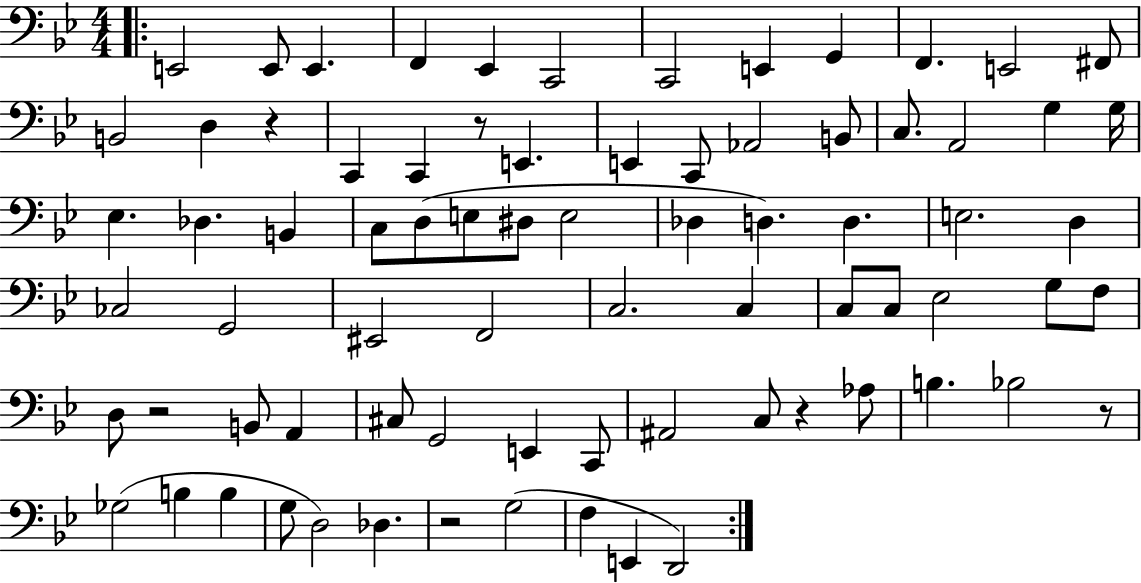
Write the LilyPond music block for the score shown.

{
  \clef bass
  \numericTimeSignature
  \time 4/4
  \key bes \major
  \repeat volta 2 { \bar ".|:" e,2 e,8 e,4. | f,4 ees,4 c,2 | c,2 e,4 g,4 | f,4. e,2 fis,8 | \break b,2 d4 r4 | c,4 c,4 r8 e,4. | e,4 c,8 aes,2 b,8 | c8. a,2 g4 g16 | \break ees4. des4. b,4 | c8 d8( e8 dis8 e2 | des4 d4.) d4. | e2. d4 | \break ces2 g,2 | eis,2 f,2 | c2. c4 | c8 c8 ees2 g8 f8 | \break d8 r2 b,8 a,4 | cis8 g,2 e,4 c,8 | ais,2 c8 r4 aes8 | b4. bes2 r8 | \break ges2( b4 b4 | g8 d2) des4. | r2 g2( | f4 e,4 d,2) | \break }
}